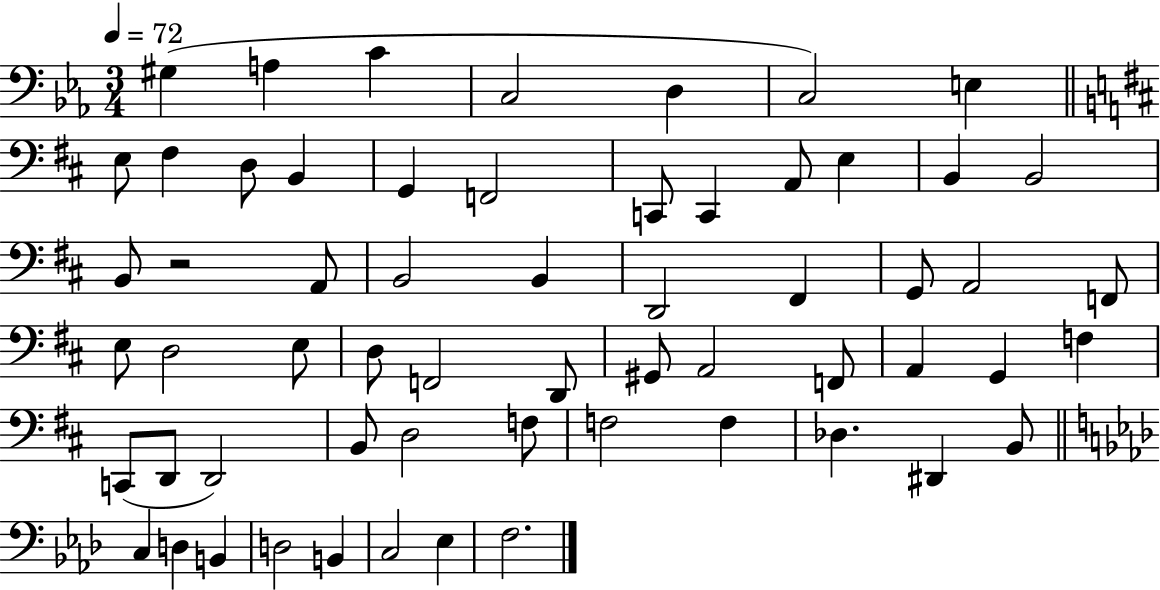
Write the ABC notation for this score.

X:1
T:
M:3/4
L:1/8
Q:1/4=72
K:Eb clef=bass
(^G,2 =A,2 C2 | C,4 D,2 | C,4) =E,2 ||
K:D clef=bass
E, F,2 D, B,,2 | G,,2 =F,,4 | =C,, =C,,2 A,, E,2 | B,,2 B,,4 |
B,, z4 A,, | B,,4 B,,2 | D,,4 F,,2 | G,, A,,4 =F,, |
E, D,4 E, | D, =F,,4 D,, | ^G,, A,,4 =F,, | A,,2 G,,2 =F,2 |
(=C,, D,, D,,4) | B,, D,4 =F, | =F,4 =F,2 | _D,3 ^D,,2 B,, ||
K:Ab clef=bass
C,2 =D,2 =B,,2 | =D,4 =B,,2 | C,4 E,2 | F,6 |]